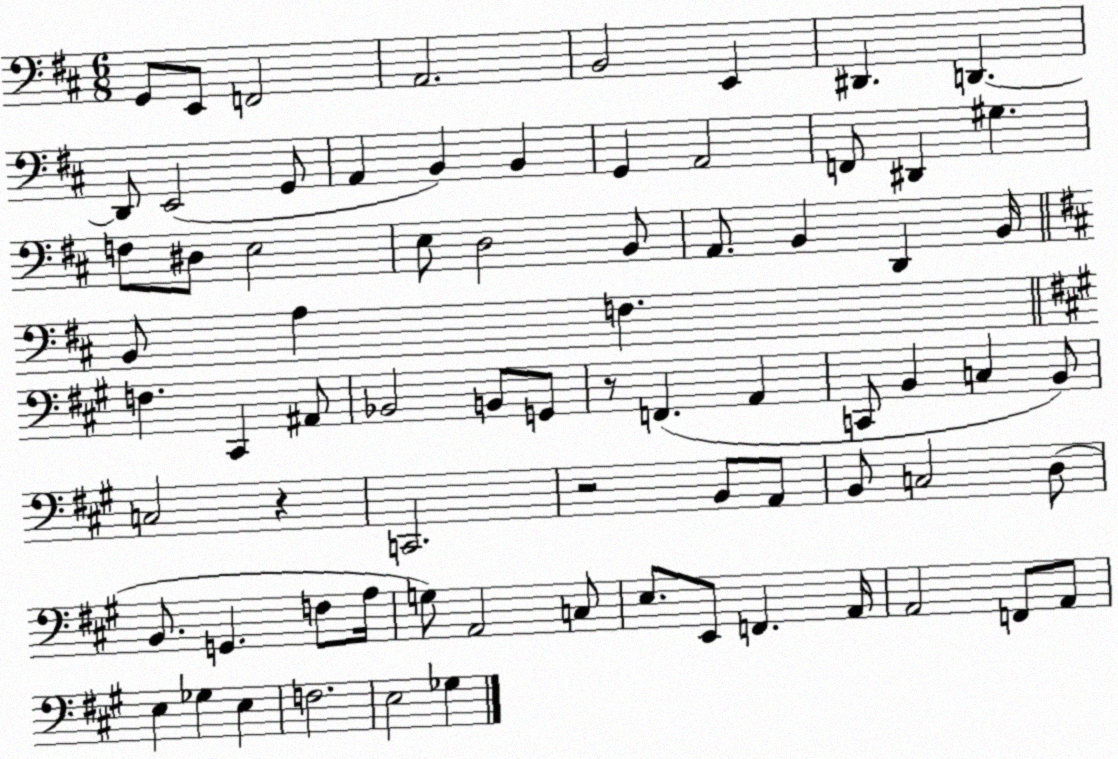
X:1
T:
M:6/8
L:1/8
K:D clef=bass
G,, E,, =F,,4 | A,,6 | B,,4 E,,2 | ^D,,3 =D,,3- |
D,, (E,,4 G,, | A,,2 B,,2) B,,2 | G,,2 A,,4 | =F,, ^D,,2 ^G,3 |
=F, ^D, E,4 | E, D,4 B,, | A,,3/2 B,,2 D,,2 B,,/2 ||
K:D clef=bass
B,, A,2 =F,3 ||
K:A clef=bass
=F,3 C,,2 ^A,, | _B,,4 =B,, =G,, | z (=F,,3 A,,2 | =C,, B,,2 =C,2 B,,) |
=C,4 z2 | =C,,6 | z4 B,, A,, | B,, =C,4 (D, |
B,,3/2 =G,,3 =F, A,/2 | =G,) A,,4 =C, | E,3/2 E,, =F,,3 A,,/2 | A,,4 =F,, A,, |
E,2 _G,2 E,2 | =F,6 | E,4 _G,2 |]